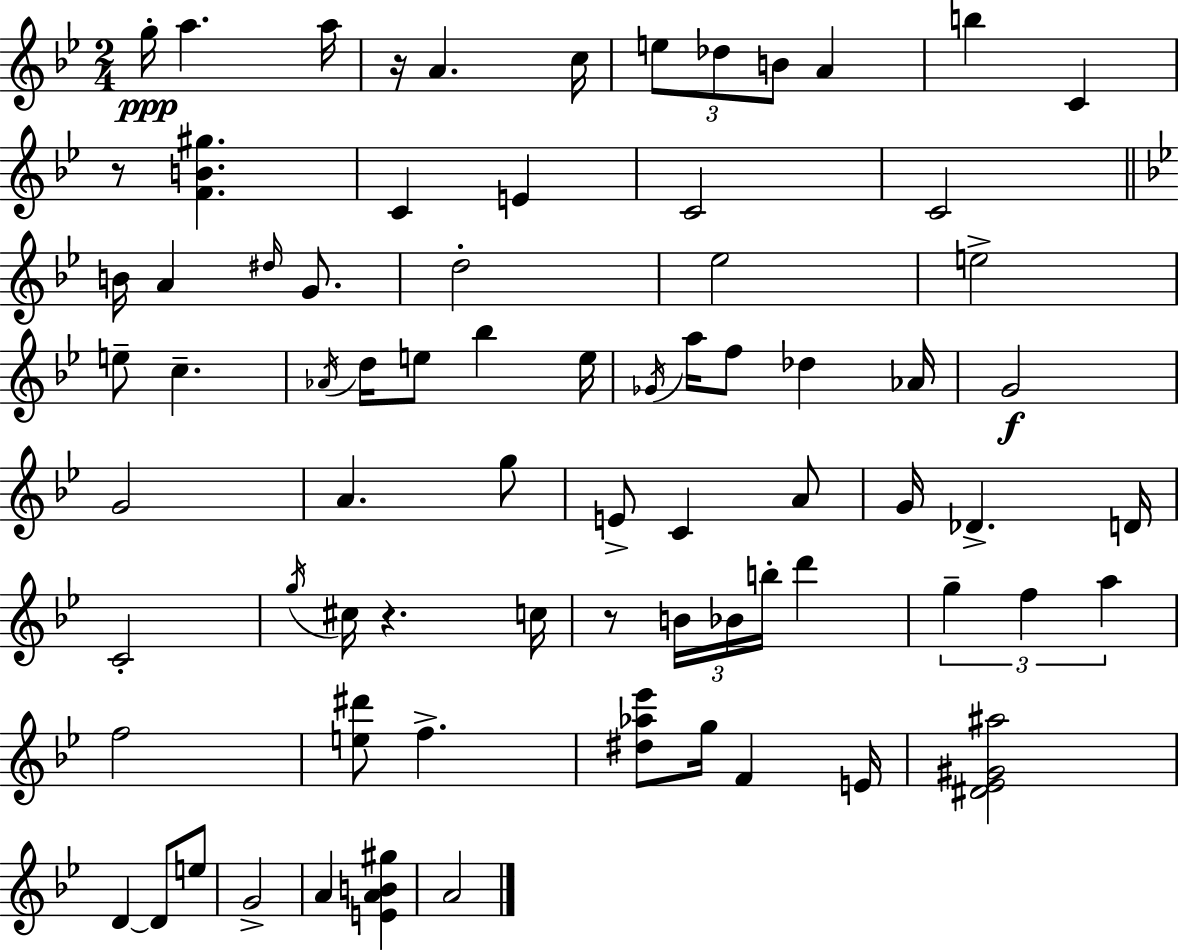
{
  \clef treble
  \numericTimeSignature
  \time 2/4
  \key bes \major
  g''16-.\ppp a''4. a''16 | r16 a'4. c''16 | \tuplet 3/2 { e''8 des''8 b'8 } a'4 | b''4 c'4 | \break r8 <f' b' gis''>4. | c'4 e'4 | c'2 | c'2 | \break \bar "||" \break \key bes \major b'16 a'4 \grace { dis''16 } g'8. | d''2-. | ees''2 | e''2-> | \break e''8-- c''4.-- | \acciaccatura { aes'16 } d''16 e''8 bes''4 e''16 | \acciaccatura { ges'16 } a''16 f''8 des''4 aes'16 | g'2\f | \break g'2 | a'4. g''8 | e'8-> c'4 a'8 | g'16 des'4.-> d'16 | \break c'2-. | \acciaccatura { g''16 } cis''16 r4. c''16 | r8 \tuplet 3/2 { b'16 bes'16 b''16-. } d'''4 | \tuplet 3/2 { g''4-- f''4 a''4 } | \break f''2 | <e'' dis'''>8 f''4.-> | <dis'' aes'' ees'''>8 g''16 f'4 e'16 | <dis' ees' gis' ais''>2 | \break d'4~ d'8 e''8 | g'2-> | a'4 <e' a' b' gis''>4 | a'2 | \break \bar "|."
}